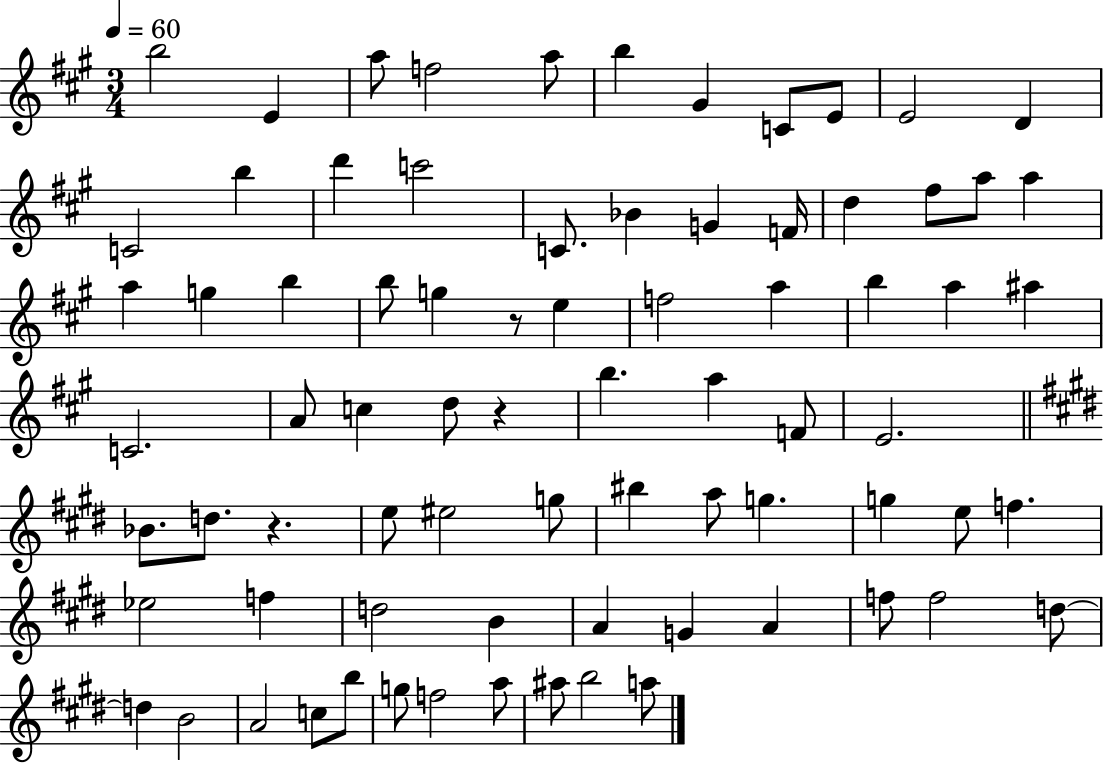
B5/h E4/q A5/e F5/h A5/e B5/q G#4/q C4/e E4/e E4/h D4/q C4/h B5/q D6/q C6/h C4/e. Bb4/q G4/q F4/s D5/q F#5/e A5/e A5/q A5/q G5/q B5/q B5/e G5/q R/e E5/q F5/h A5/q B5/q A5/q A#5/q C4/h. A4/e C5/q D5/e R/q B5/q. A5/q F4/e E4/h. Bb4/e. D5/e. R/q. E5/e E#5/h G5/e B#5/q A5/e G5/q. G5/q E5/e F5/q. Eb5/h F5/q D5/h B4/q A4/q G4/q A4/q F5/e F5/h D5/e D5/q B4/h A4/h C5/e B5/e G5/e F5/h A5/e A#5/e B5/h A5/e